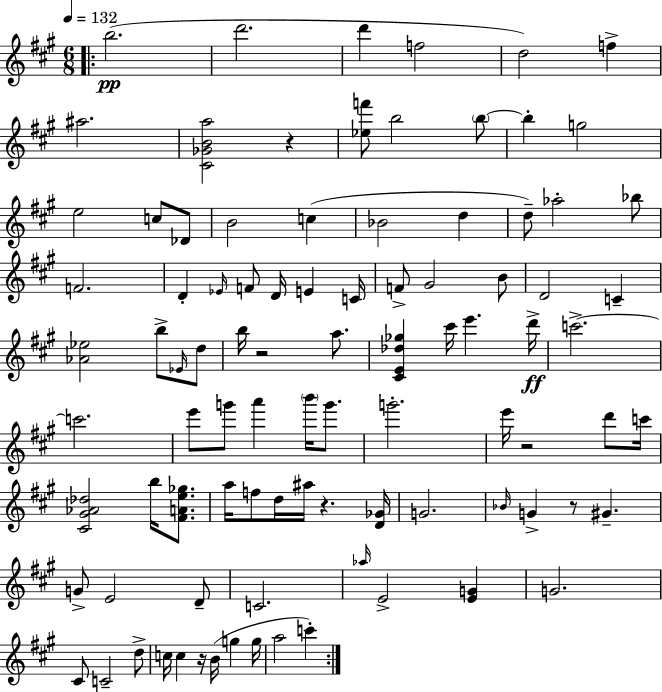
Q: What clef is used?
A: treble